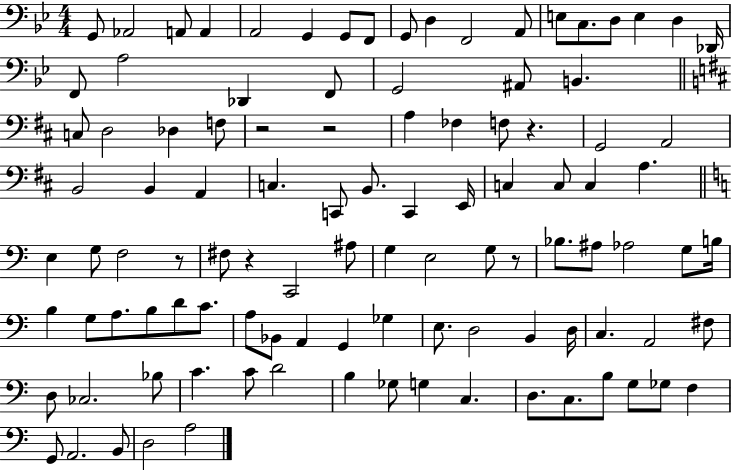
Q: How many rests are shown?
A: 6